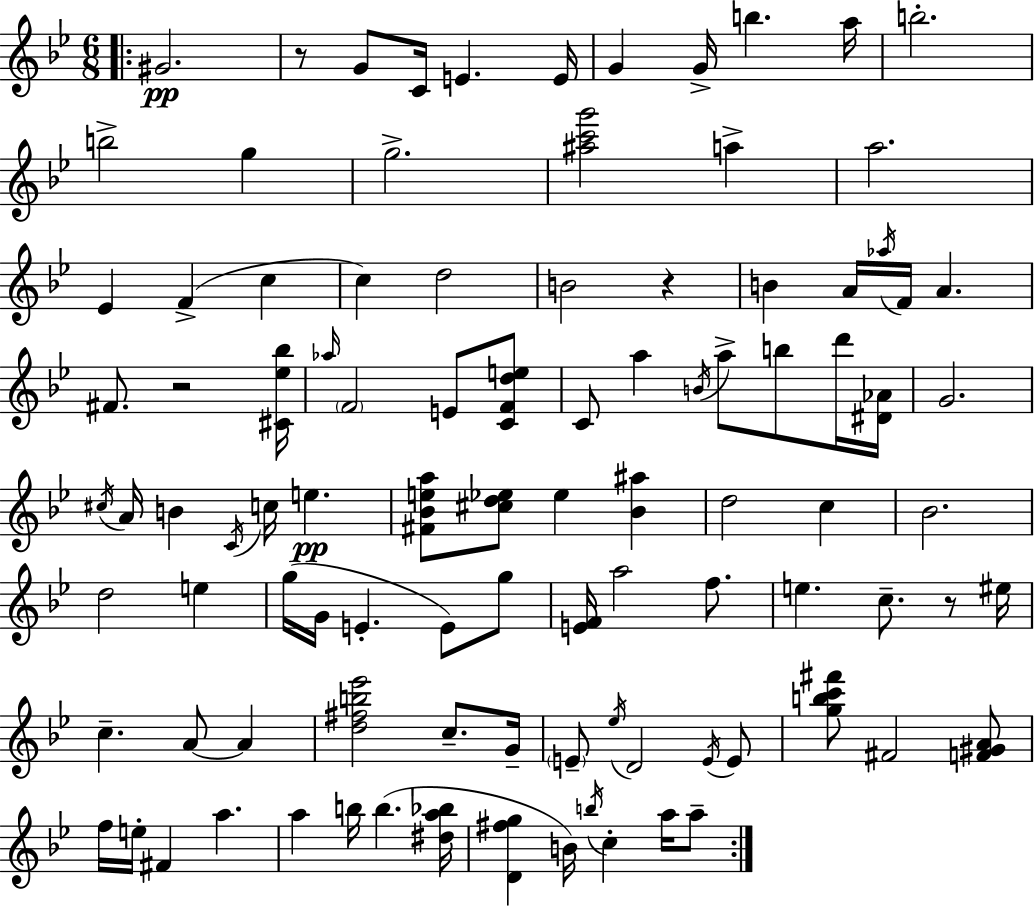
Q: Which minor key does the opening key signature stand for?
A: G minor